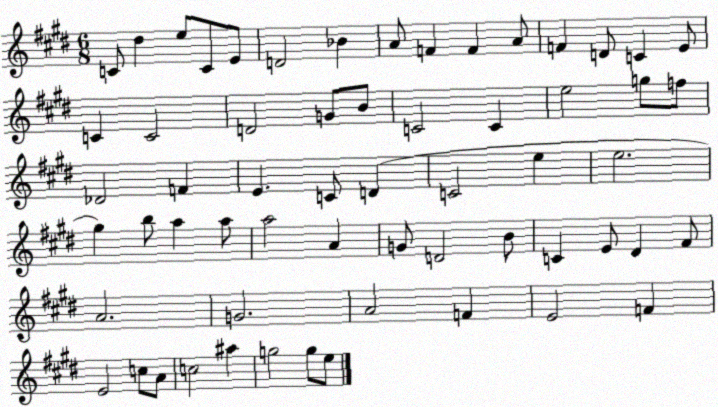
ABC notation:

X:1
T:
M:6/8
L:1/8
K:E
=C d2 e =C E | =D4 _B2 | A =F2 =F2 A | =F2 =D =C2 E |
=C2 =C4 | =D4 =G B | =C4 =C2 | e4 =g =f |
_D4 =F2 | E3 =C (=D2 | =C4 e2 | e6 |
g2) b a2 a | a4 A2 | =G =D4 B | =C2 E D2 F |
A6 | =G6 | A4 =F2 | E4 =F2 |
E4 =c A | =c4 ^a2 | =g4 =g e |]